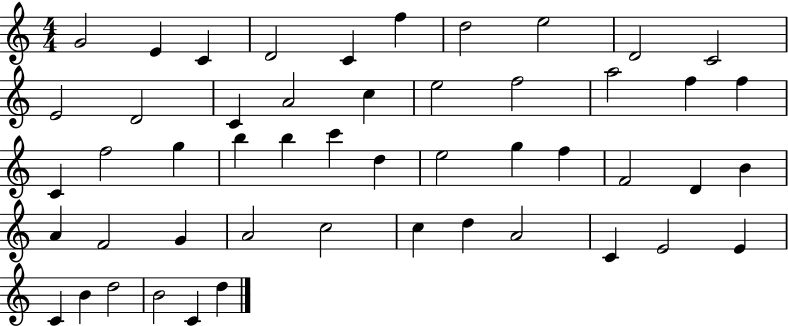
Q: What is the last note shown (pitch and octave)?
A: D5